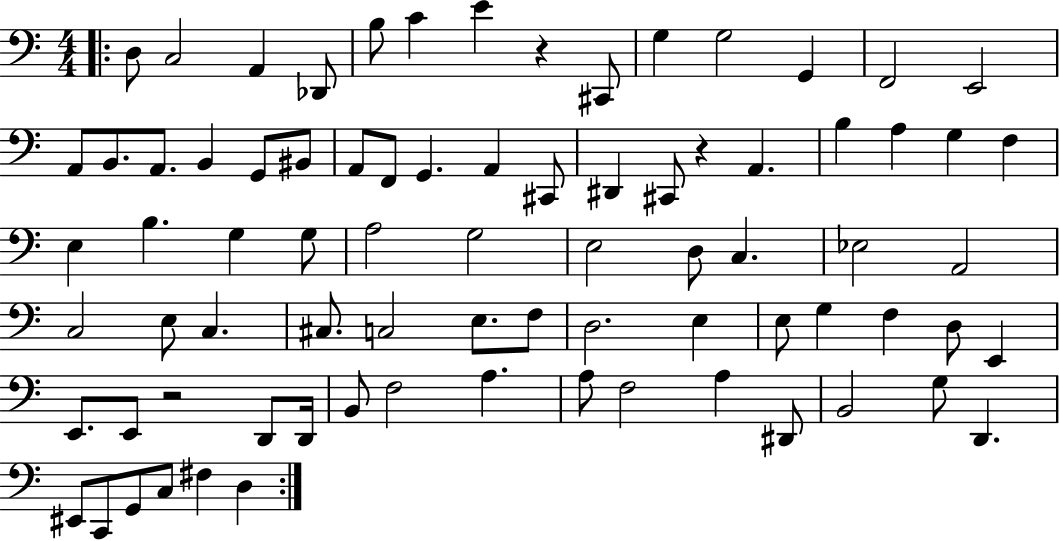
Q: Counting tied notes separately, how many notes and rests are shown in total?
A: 79